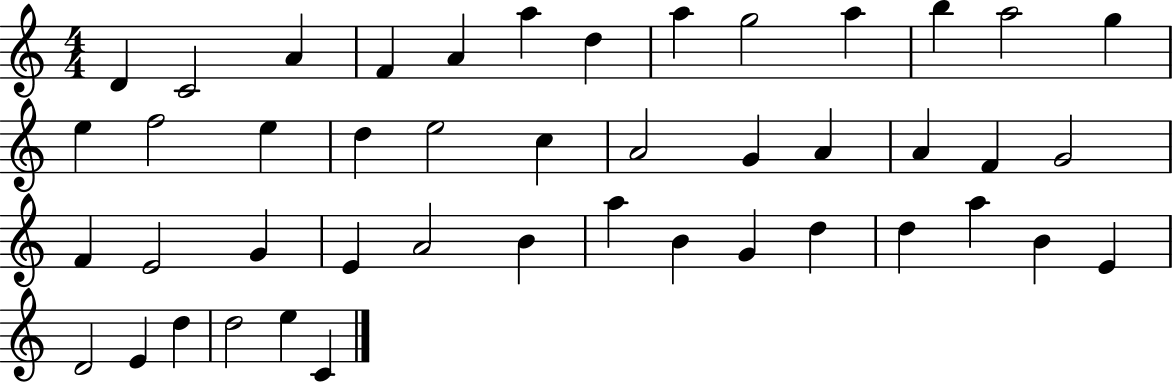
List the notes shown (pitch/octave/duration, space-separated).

D4/q C4/h A4/q F4/q A4/q A5/q D5/q A5/q G5/h A5/q B5/q A5/h G5/q E5/q F5/h E5/q D5/q E5/h C5/q A4/h G4/q A4/q A4/q F4/q G4/h F4/q E4/h G4/q E4/q A4/h B4/q A5/q B4/q G4/q D5/q D5/q A5/q B4/q E4/q D4/h E4/q D5/q D5/h E5/q C4/q